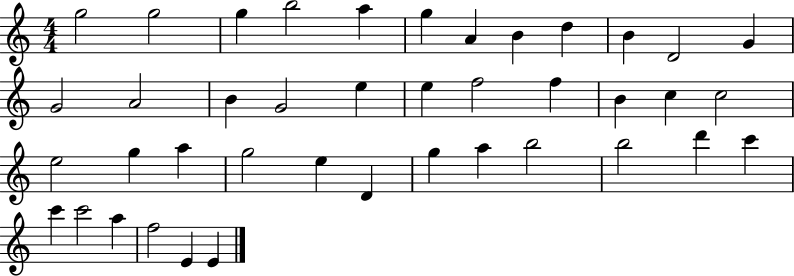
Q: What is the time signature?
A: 4/4